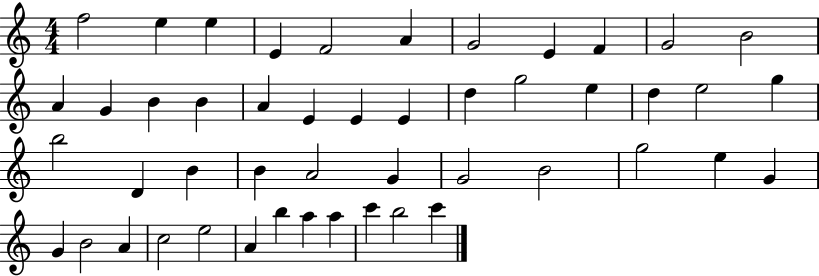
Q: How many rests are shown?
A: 0